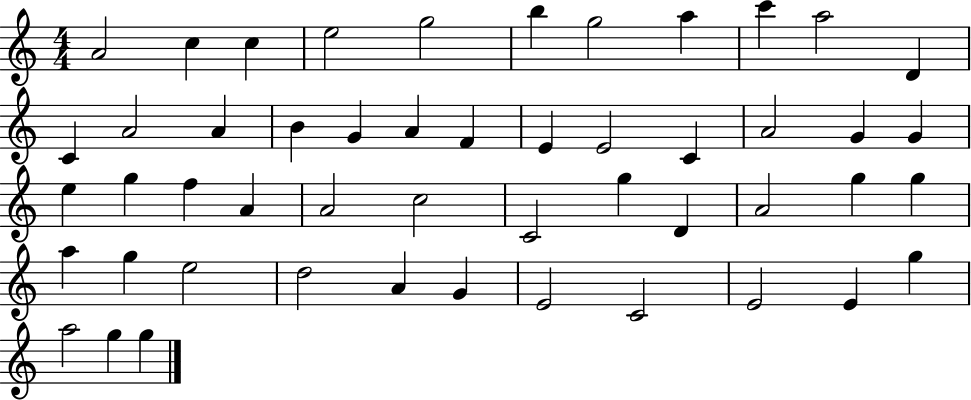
A4/h C5/q C5/q E5/h G5/h B5/q G5/h A5/q C6/q A5/h D4/q C4/q A4/h A4/q B4/q G4/q A4/q F4/q E4/q E4/h C4/q A4/h G4/q G4/q E5/q G5/q F5/q A4/q A4/h C5/h C4/h G5/q D4/q A4/h G5/q G5/q A5/q G5/q E5/h D5/h A4/q G4/q E4/h C4/h E4/h E4/q G5/q A5/h G5/q G5/q